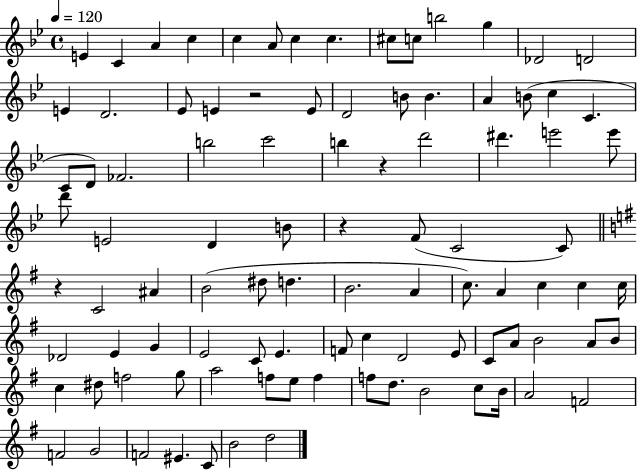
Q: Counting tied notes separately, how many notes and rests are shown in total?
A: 96